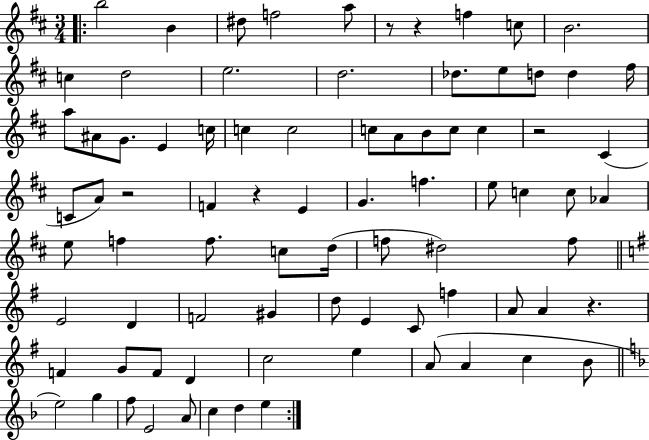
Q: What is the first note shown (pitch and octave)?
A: B5